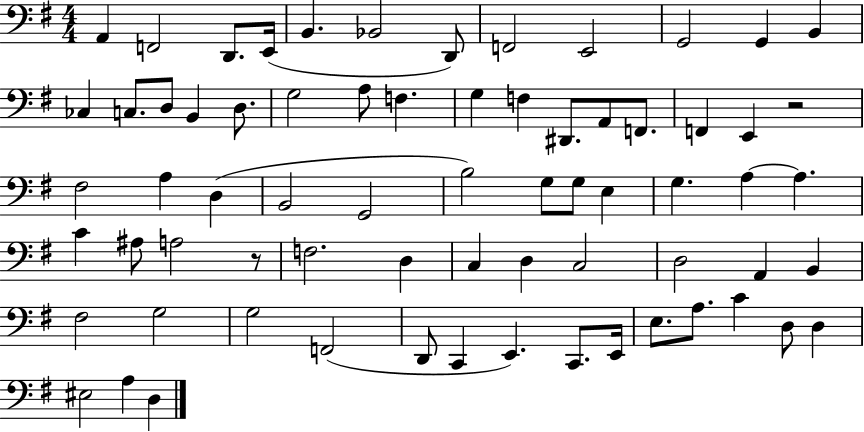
X:1
T:
M:4/4
L:1/8
K:G clef=bass
A,,2 =F,,4 D,,3/2 (E,,/2 | B,,3 _B,,4 D,,) | =F,,4 E,,4 | G,,4 G,,2 B,,2 |
_C,2 =C,3/2 D, B,,2 D,3/2 | G,4 A, =F,3 | G,2 =F,2 ^D,,3/2 A,, =F,,3/2 | =F,,2 E,,2 z4 |
F,4 A,2 (D,2 | B,,4 G,,4 | B,4) G, G, E,2 | G,3 A,2- A,3 |
C2 ^A, =A,4 z | =F,6 D,2 | C,2 D,2 C,4 | D,4 A,,2 B,,2 |
F,4 G,4 | G,4 (=F,,4 | D,, C,,2 E,,3) C,,3/2 E,,/2 | E,3/2 A,3/2 C2 D, D,2 |
^E,4 A,2 D,2 |]